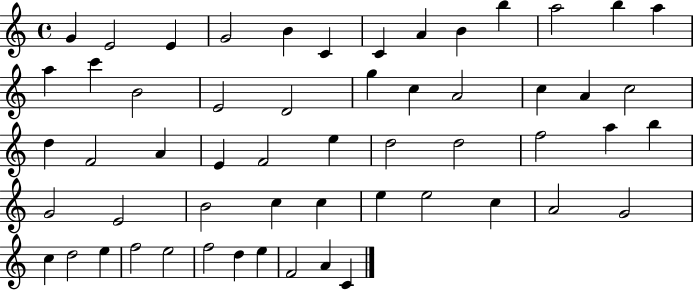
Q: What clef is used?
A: treble